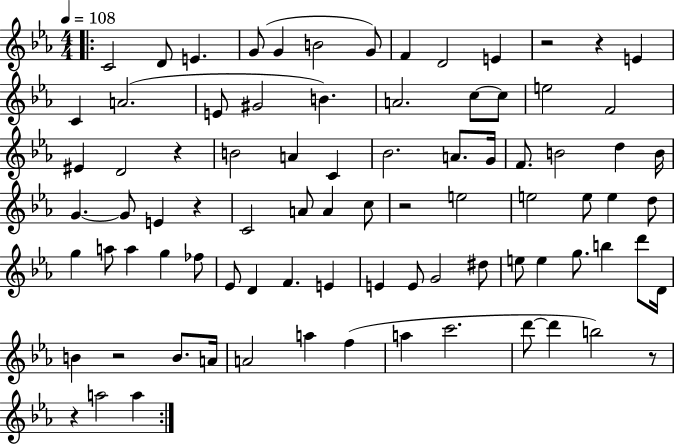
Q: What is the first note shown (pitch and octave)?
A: C4